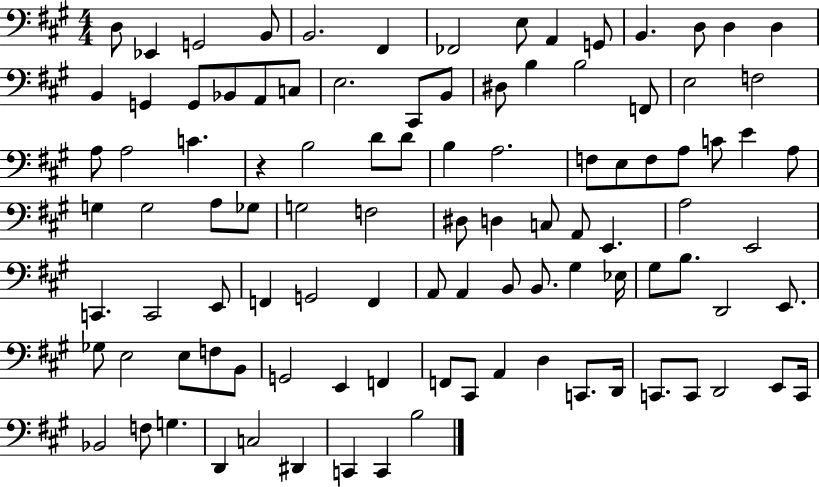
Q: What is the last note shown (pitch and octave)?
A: B3